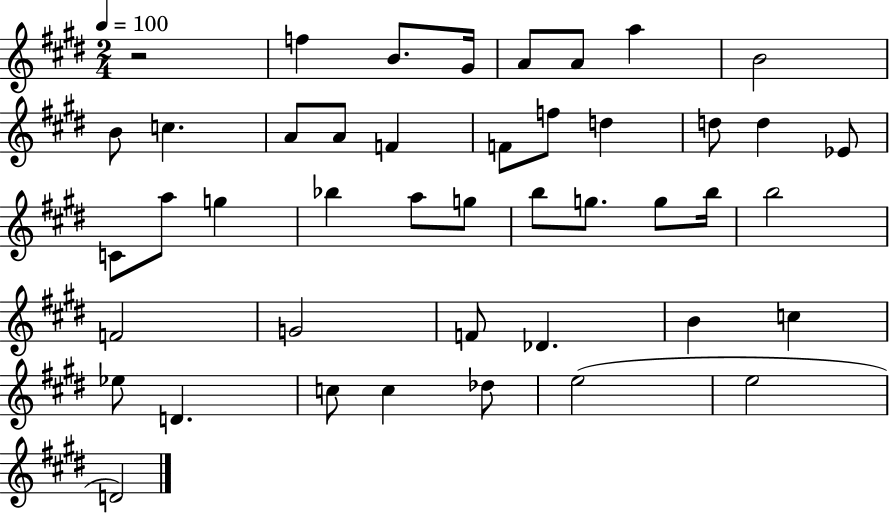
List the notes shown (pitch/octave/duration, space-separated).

R/h F5/q B4/e. G#4/s A4/e A4/e A5/q B4/h B4/e C5/q. A4/e A4/e F4/q F4/e F5/e D5/q D5/e D5/q Eb4/e C4/e A5/e G5/q Bb5/q A5/e G5/e B5/e G5/e. G5/e B5/s B5/h F4/h G4/h F4/e Db4/q. B4/q C5/q Eb5/e D4/q. C5/e C5/q Db5/e E5/h E5/h D4/h